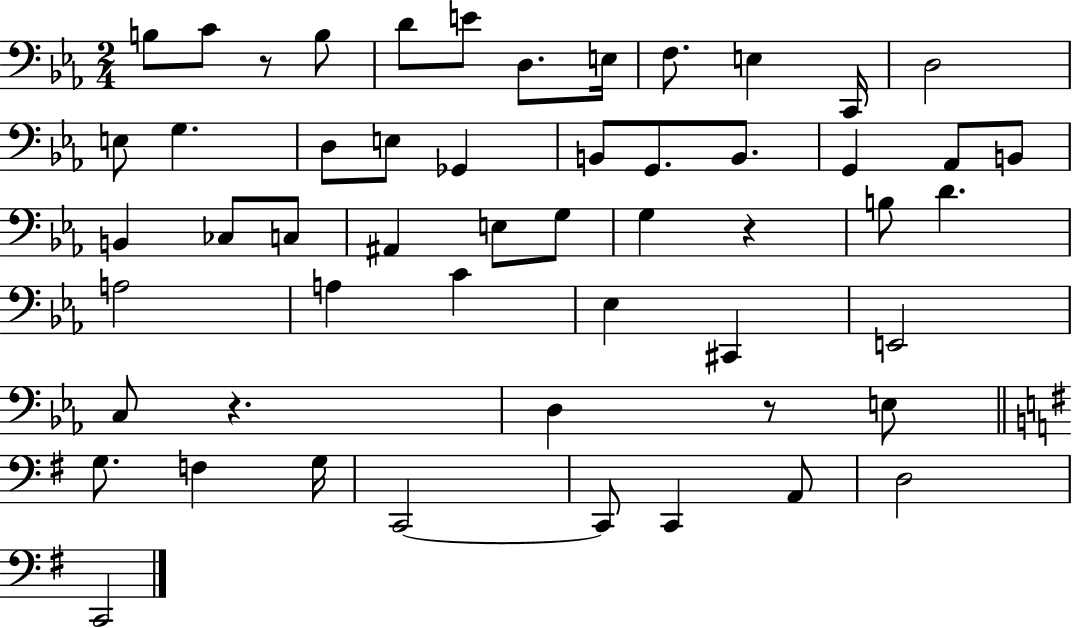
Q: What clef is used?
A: bass